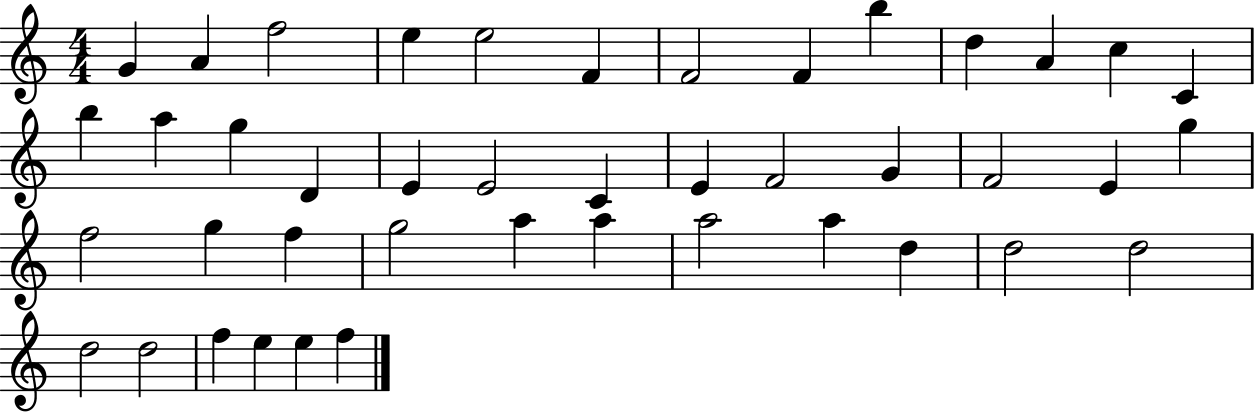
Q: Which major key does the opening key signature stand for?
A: C major